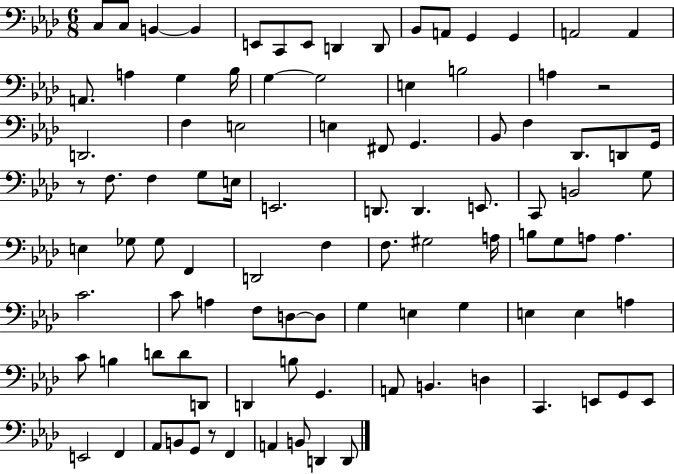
C3/e C3/e B2/q B2/q E2/e C2/e E2/e D2/q D2/e Bb2/e A2/e G2/q G2/q A2/h A2/q A2/e. A3/q G3/q Bb3/s G3/q G3/h E3/q B3/h A3/q R/h D2/h. F3/q E3/h E3/q F#2/e G2/q. Bb2/e F3/q Db2/e. D2/e G2/s R/e F3/e. F3/q G3/e E3/s E2/h. D2/e. D2/q. E2/e. C2/e B2/h G3/e E3/q Gb3/e Gb3/e F2/q D2/h F3/q F3/e. G#3/h A3/s B3/e G3/e A3/e A3/q. C4/h. C4/e A3/q F3/e D3/e D3/e G3/q E3/q G3/q E3/q E3/q A3/q C4/e B3/q D4/e D4/e D2/e D2/q B3/e G2/q. A2/e B2/q. D3/q C2/q. E2/e G2/e E2/e E2/h F2/q Ab2/e B2/e G2/e R/e F2/q A2/q B2/e D2/q D2/e